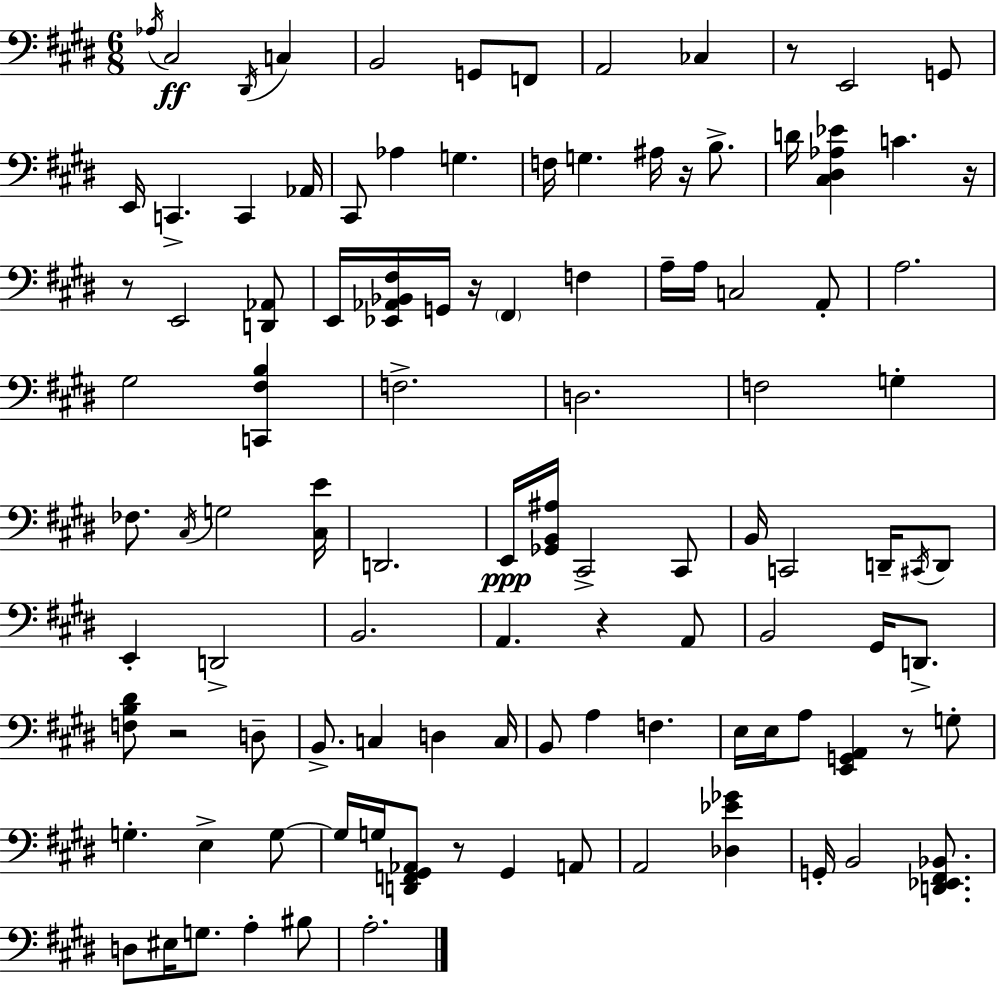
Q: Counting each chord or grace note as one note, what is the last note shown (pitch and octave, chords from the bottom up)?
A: A3